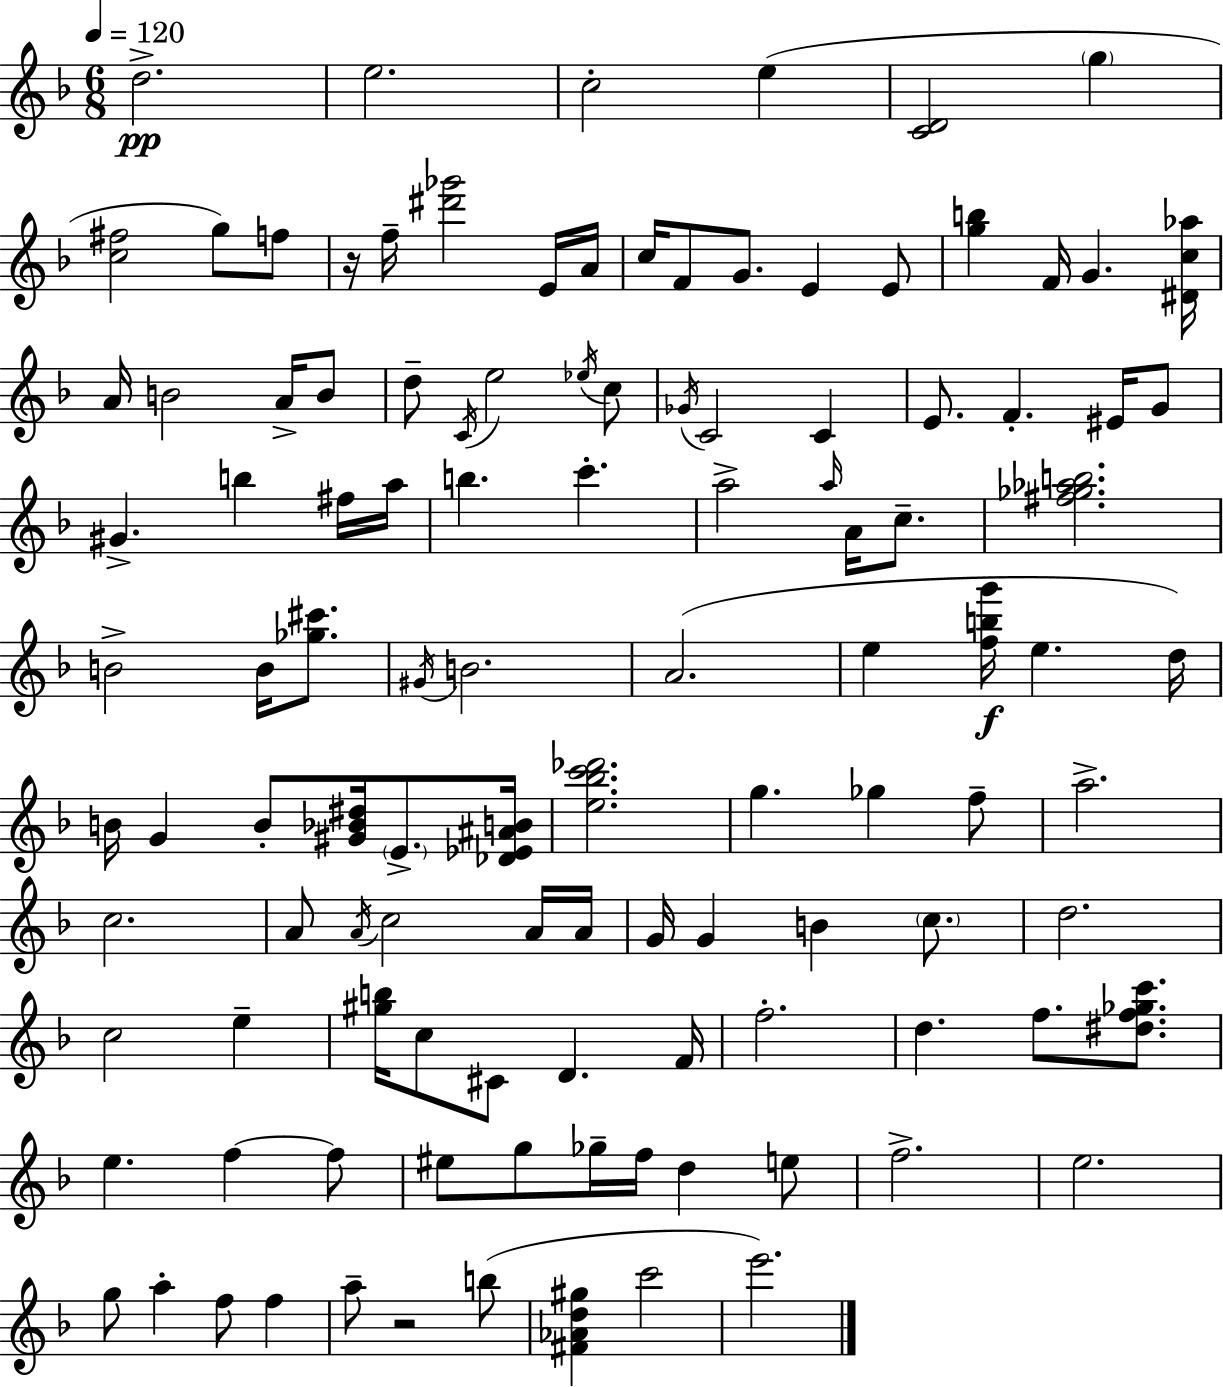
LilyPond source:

{
  \clef treble
  \numericTimeSignature
  \time 6/8
  \key d \minor
  \tempo 4 = 120
  d''2.->\pp | e''2. | c''2-. e''4( | <c' d'>2 \parenthesize g''4 | \break <c'' fis''>2 g''8) f''8 | r16 f''16-- <dis''' ges'''>2 e'16 a'16 | c''16 f'8 g'8. e'4 e'8 | <g'' b''>4 f'16 g'4. <dis' c'' aes''>16 | \break a'16 b'2 a'16-> b'8 | d''8-- \acciaccatura { c'16 } e''2 \acciaccatura { ees''16 } c''8 | \acciaccatura { ges'16 } c'2 c'4 | e'8. f'4.-. eis'16 g'8 | \break gis'4.-> b''4 fis''16 a''16 | b''4. c'''4.-. | a''2-> \grace { a''16 } a'16 c''8.-- | <fis'' ges'' aes'' b''>2. | \break b'2-> b'16 <ges'' cis'''>8. | \acciaccatura { gis'16 } b'2. | a'2.( | e''4 <f'' b'' g'''>16\f e''4. d''16) | \break b'16 g'4 b'8-. <gis' bes' dis''>16 \parenthesize e'8.-> <des' ees' ais' b'>16 | <e'' bes'' c''' des'''>2. | g''4. ges''4 f''8-- | a''2.-> | \break c''2. | a'8 \acciaccatura { a'16 } c''2 a'16 a'16 | g'16 g'4 b'4 \parenthesize c''8. | d''2. | \break c''2 e''4-- | <gis'' b''>16 c''8 cis'8 d'4. f'16 | f''2.-. | d''4. f''8. <dis'' f'' ges'' c'''>8. | \break e''4. f''4~ f''8 | eis''8 g''8 ges''16-- f''16 d''4 e''8 | f''2.-> | e''2. | \break g''8 a''4-. f''8 f''4 | a''8-- r2 b''8( | <fis' aes' d'' gis''>4 c'''2 | e'''2.) | \break \bar "|."
}